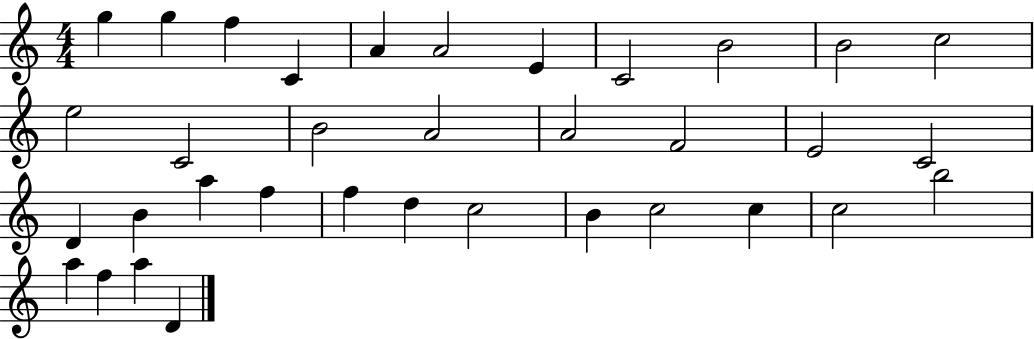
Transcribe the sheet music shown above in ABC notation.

X:1
T:
M:4/4
L:1/8
K:C
g2 g2 f2 C2 | A2 A4 E2 | C4 B4 | B4 c4 |
e4 C4 | B4 A4 | A4 F4 | E4 C4 |
D2 B2 a2 f2 | f2 d2 c4 | B2 c4 c2 | c4 b4 |
a2 f2 a2 D2 |]